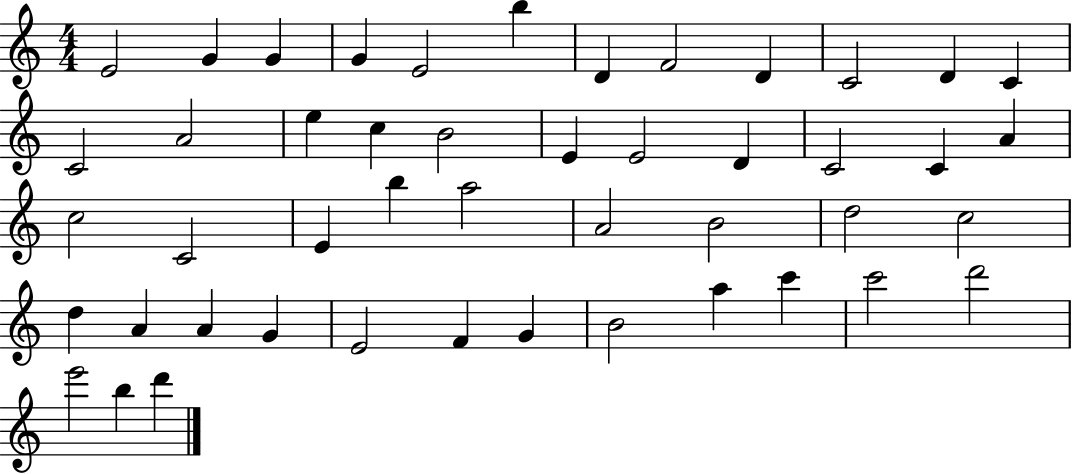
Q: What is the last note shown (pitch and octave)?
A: D6